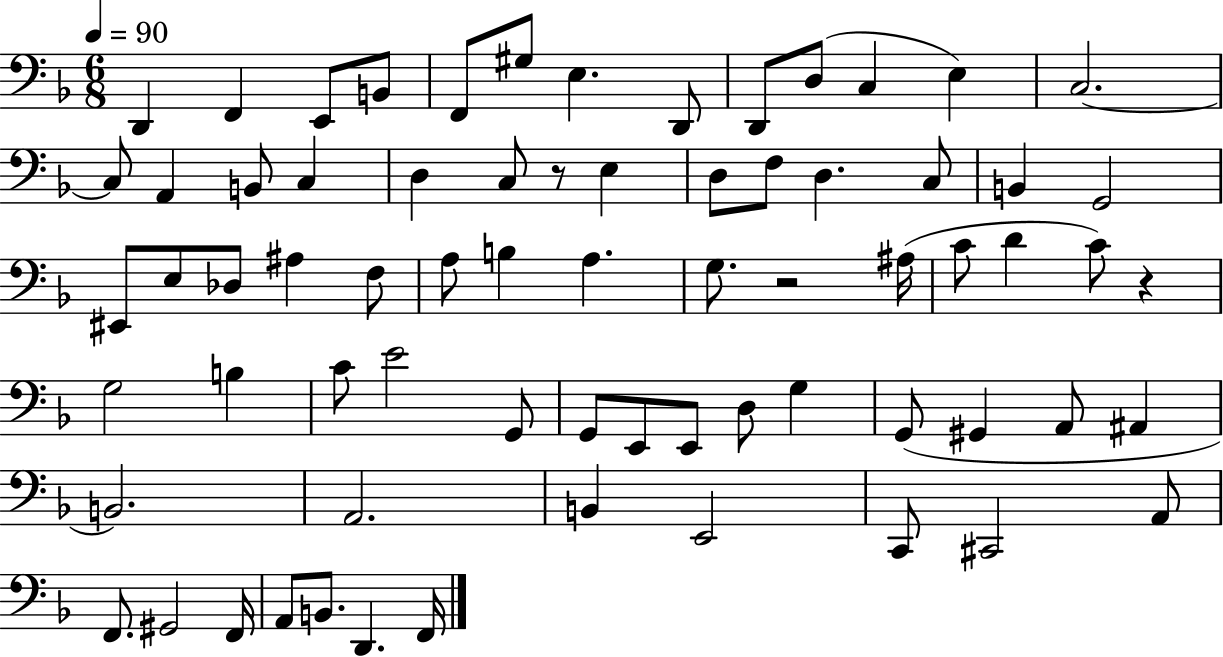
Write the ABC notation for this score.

X:1
T:
M:6/8
L:1/8
Q:1/4=90
K:F clef=bass
D,,2 F,,2 E,, =B,, | F,, ^G, E,3 D,, | D,, (D, C,2 E,2) | C,6- |
C, A,,2 =B,, C,2 | D,2 C, z E,2 | D, F, D,3 C, | =B,,2 G,,4 |
^E,, =E, _D, ^A,2 F, | A, =B,2 A,3 | G,3/2 z4 (^A,/2 | C D2 C) z2 |
G,4 =B,2 | C E4 G,, | G,, E,, E,, D, G,2 | (G,, ^G,,2 A,, ^A,,2 |
=B,,6) | A,,6 | =B,,2 E,,4 | C,, ^C,,4 A,, |
F,,3/2 ^G,,4 F,,/2 | A,, =B,,3/2 D,,3 F,,/2 |]